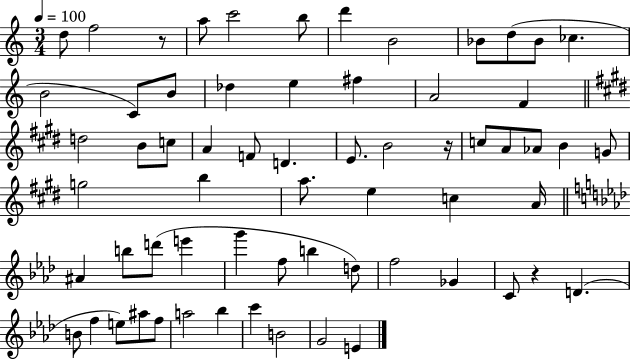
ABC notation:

X:1
T:
M:3/4
L:1/8
Q:1/4=100
K:C
d f4 z | a c'4 b | d'2 B4 | _B (d _B _c3 |
B4 C) B | _d2 e2 ^f2 | A4 F2 ||
K:E
=d4 B =c | A2 =F =D3 | E3/2 B4 z/2 | =c A _A B2 =G |
=g4 b2 | a3/2 e2 =c2 A/2 ||
K:Fm
^A2 =b (=d' =e'2 | g'2 f =b2 =d) | f4 _G2 | C z2 (=D3 |
=B f2 =e) ^a f | =a4 b2 | c'2 =B4 | G4 =E2 |]